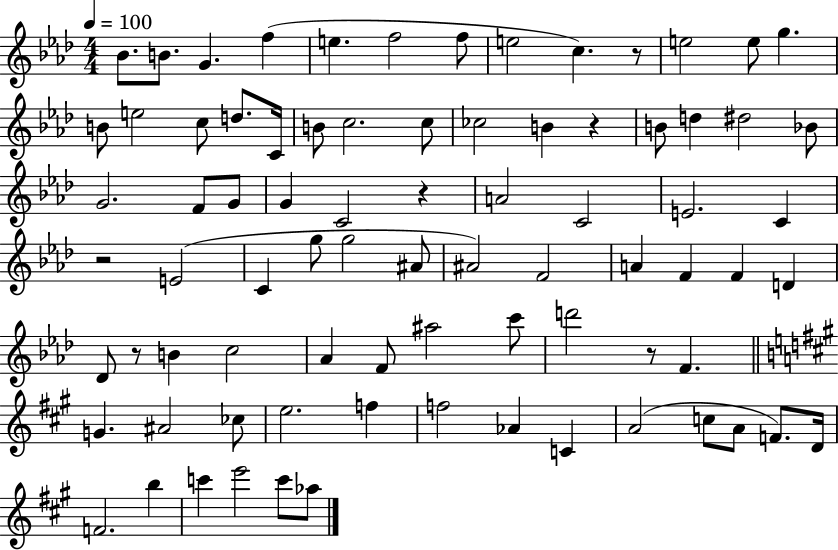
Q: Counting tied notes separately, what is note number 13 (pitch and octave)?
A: B4